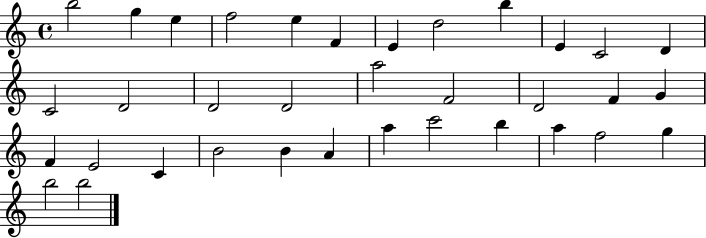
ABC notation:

X:1
T:
M:C
L:1/8
K:C
b4 g2 e2 | f4 e2 F2 | E2 d4 b2 | E2 C4 D2 |
C4 D4 | D4 D4 | a4 F4 | D4 F2 G2 |
F2 E4 C2 | B4 B2 A2 | a2 c'4 b2 | a2 f4 g2 |
b4 b4 |]